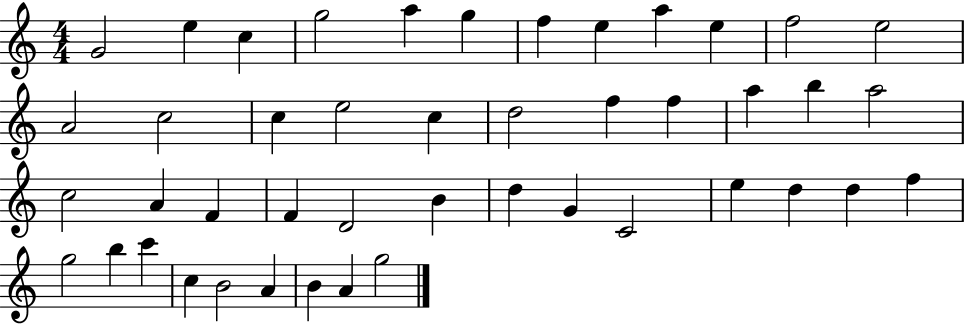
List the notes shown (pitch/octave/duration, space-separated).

G4/h E5/q C5/q G5/h A5/q G5/q F5/q E5/q A5/q E5/q F5/h E5/h A4/h C5/h C5/q E5/h C5/q D5/h F5/q F5/q A5/q B5/q A5/h C5/h A4/q F4/q F4/q D4/h B4/q D5/q G4/q C4/h E5/q D5/q D5/q F5/q G5/h B5/q C6/q C5/q B4/h A4/q B4/q A4/q G5/h